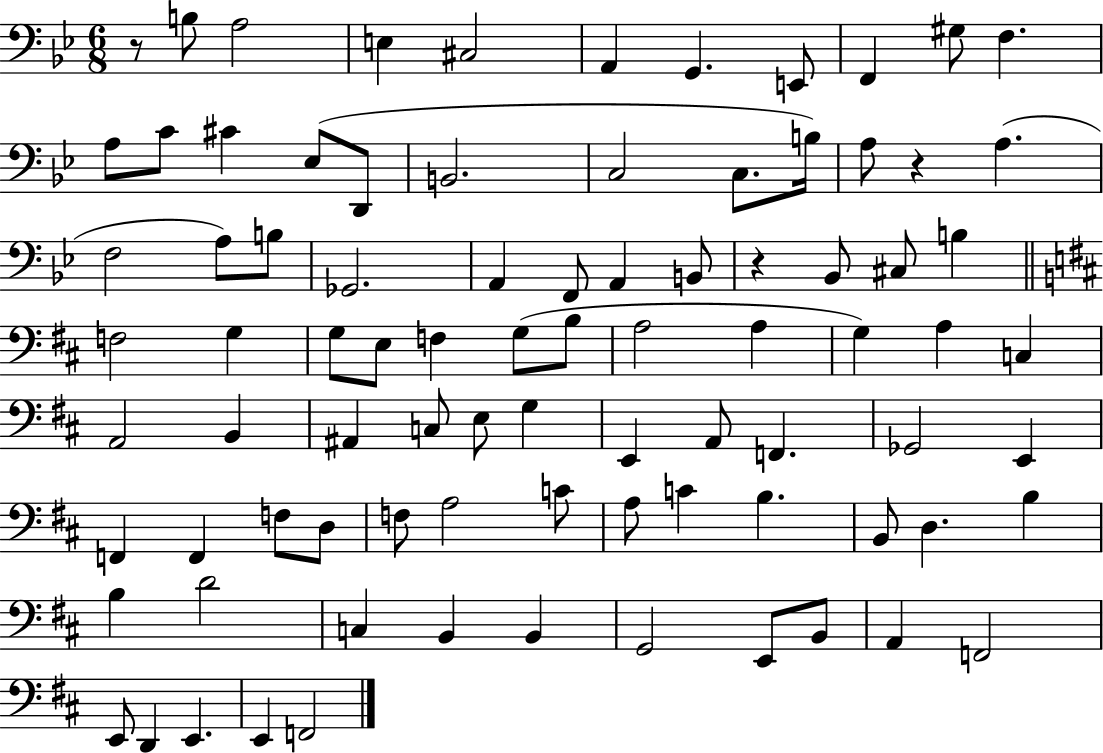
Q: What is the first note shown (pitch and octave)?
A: B3